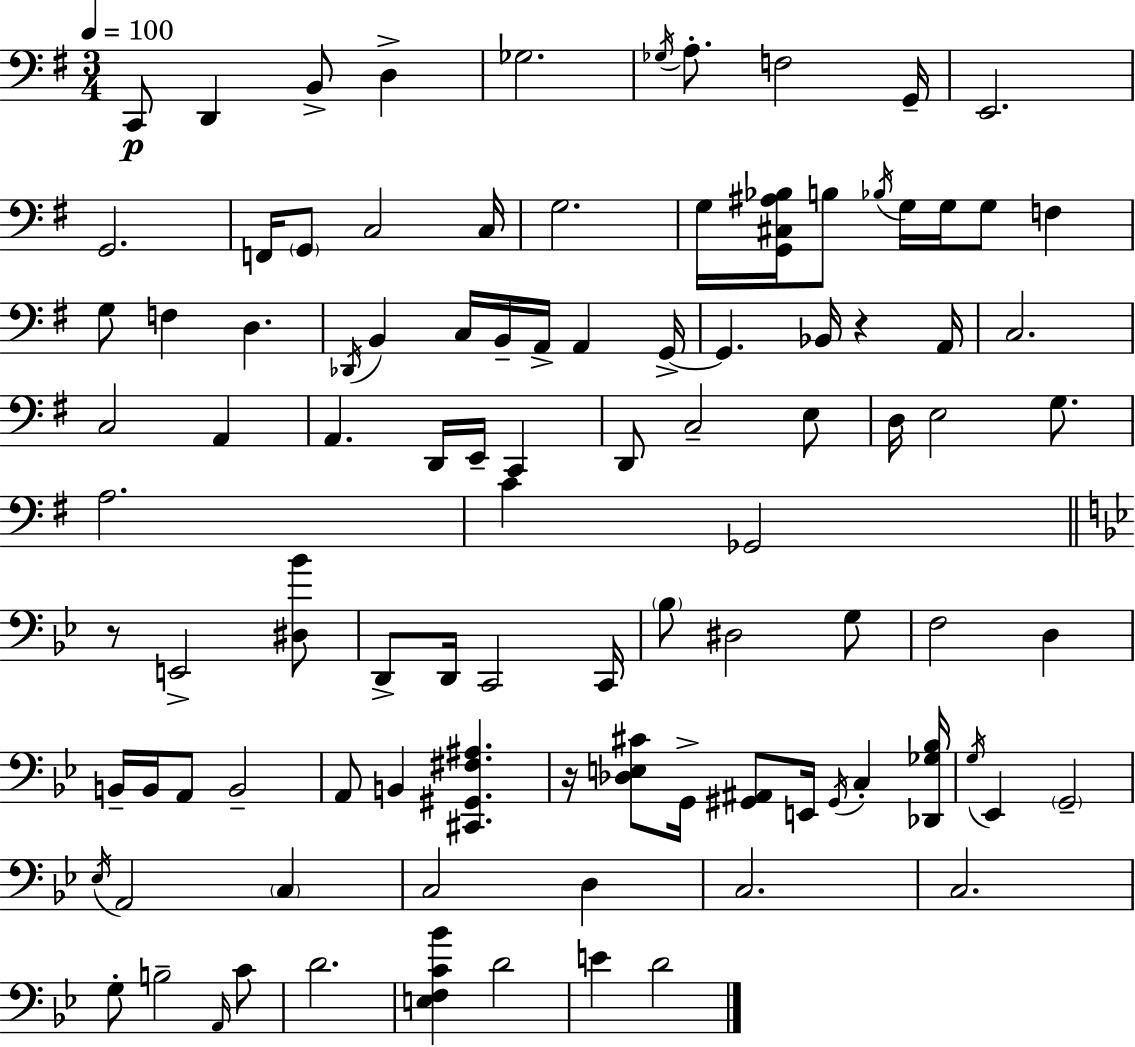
C2/e D2/q B2/e D3/q Gb3/h. {Gb3/s} A3/e. F3/h G2/s E2/h. G2/h. F2/s G2/e C3/h C3/s G3/h. G3/s [G2,C#3,A#3,Bb3]/s B3/e {Bb3/s} G3/s G3/s G3/e F3/q G3/e F3/q D3/q. {Db2/s} B2/q C3/s B2/s A2/s A2/q G2/s G2/q. Bb2/s R/q A2/s C3/h. C3/h A2/q A2/q. D2/s E2/s C2/q D2/e C3/h E3/e D3/s E3/h G3/e. A3/h. C4/q Gb2/h R/e E2/h [D#3,Bb4]/e D2/e D2/s C2/h C2/s Bb3/e D#3/h G3/e F3/h D3/q B2/s B2/s A2/e B2/h A2/e B2/q [C#2,G#2,F#3,A#3]/q. R/s [Db3,E3,C#4]/e G2/s [G#2,A#2]/e E2/s {G#2/s} C3/q [Db2,Gb3,Bb3]/s {G3/s} Eb2/q G2/h {Eb3/s} A2/h C3/q C3/h D3/q C3/h. C3/h. G3/e B3/h {A2/s} C4/e D4/h. [E3,F3,C4,Bb4]/q D4/h E4/q D4/h